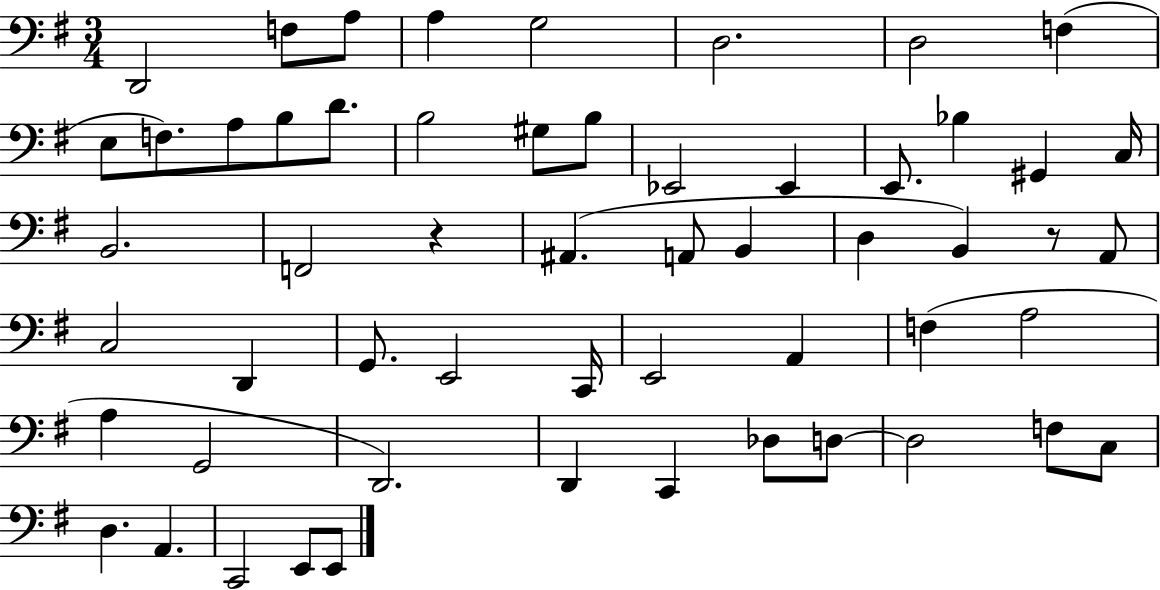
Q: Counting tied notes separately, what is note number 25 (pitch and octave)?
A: A#2